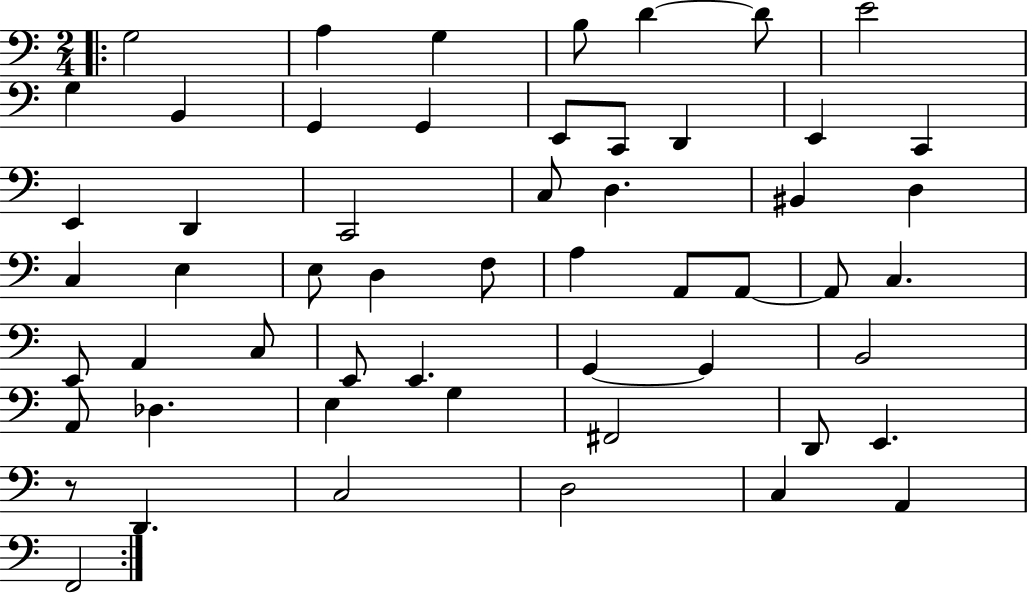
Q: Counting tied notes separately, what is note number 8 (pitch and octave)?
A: G3